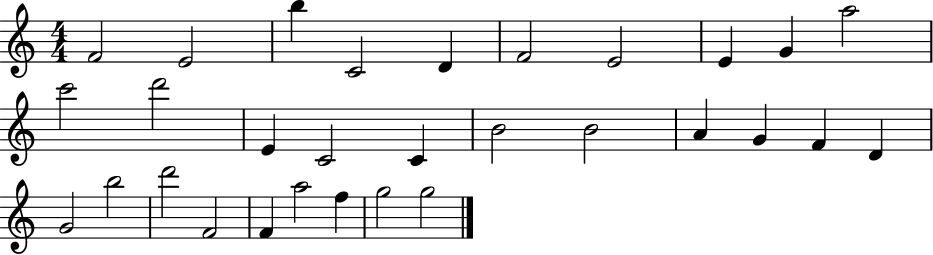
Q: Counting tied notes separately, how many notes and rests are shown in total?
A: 30